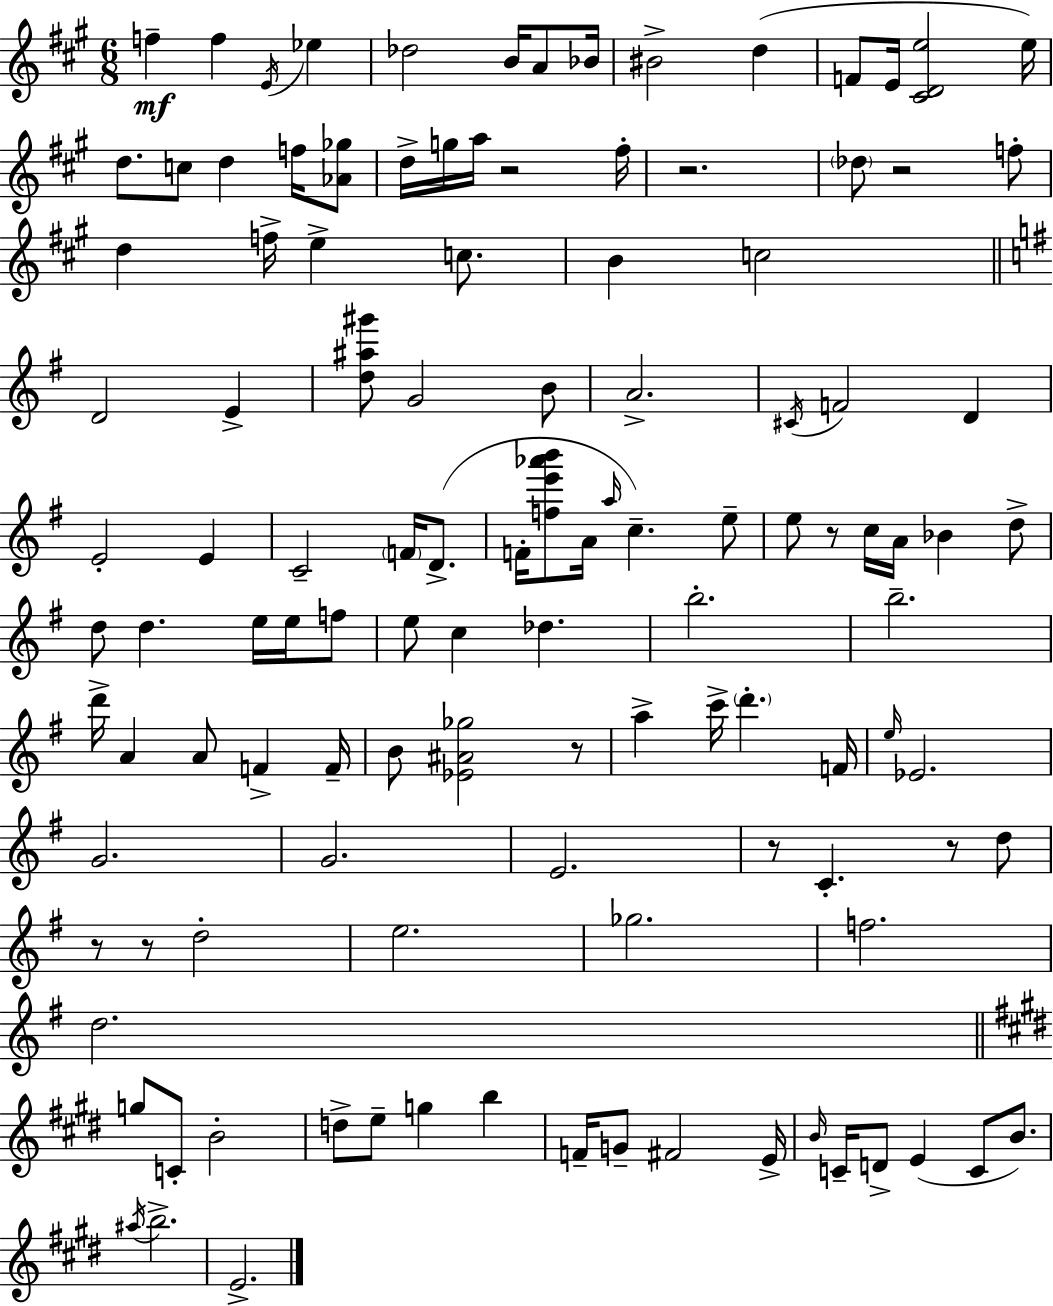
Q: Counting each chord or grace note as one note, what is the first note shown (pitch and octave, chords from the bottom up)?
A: F5